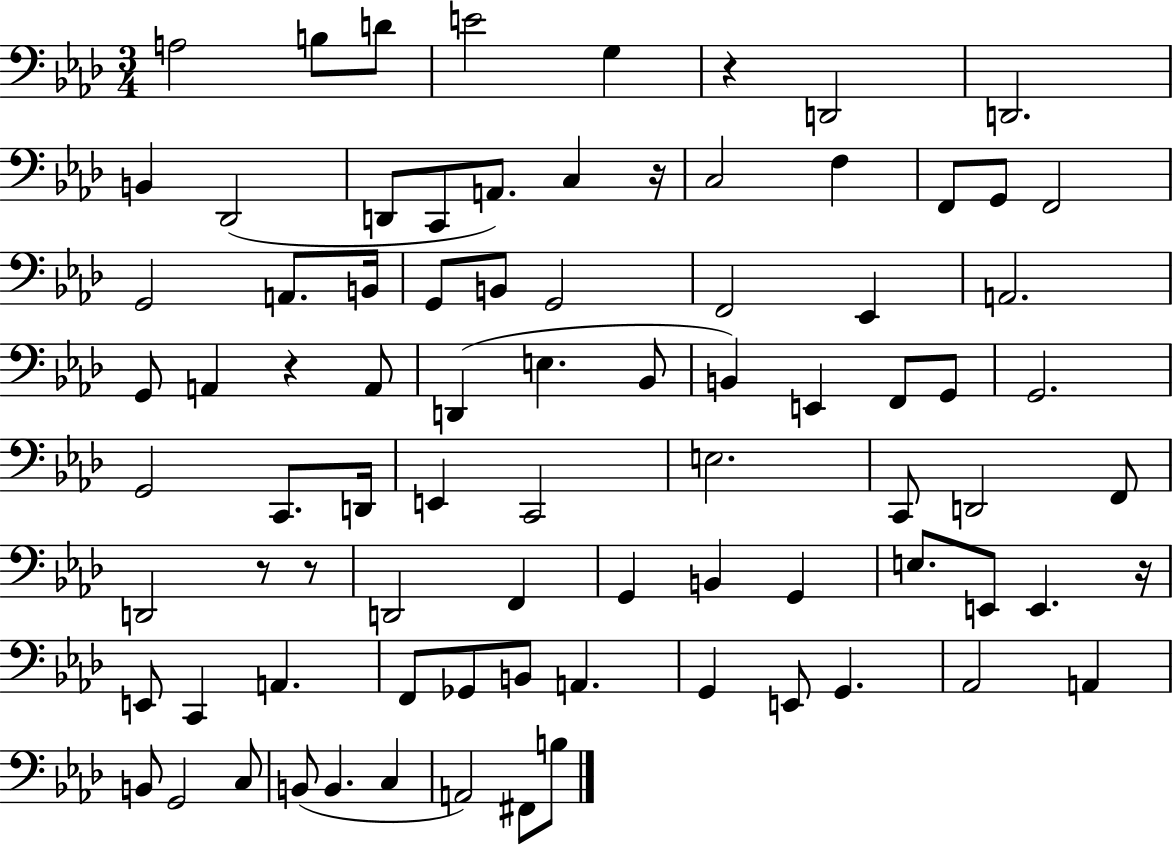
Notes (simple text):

A3/h B3/e D4/e E4/h G3/q R/q D2/h D2/h. B2/q Db2/h D2/e C2/e A2/e. C3/q R/s C3/h F3/q F2/e G2/e F2/h G2/h A2/e. B2/s G2/e B2/e G2/h F2/h Eb2/q A2/h. G2/e A2/q R/q A2/e D2/q E3/q. Bb2/e B2/q E2/q F2/e G2/e G2/h. G2/h C2/e. D2/s E2/q C2/h E3/h. C2/e D2/h F2/e D2/h R/e R/e D2/h F2/q G2/q B2/q G2/q E3/e. E2/e E2/q. R/s E2/e C2/q A2/q. F2/e Gb2/e B2/e A2/q. G2/q E2/e G2/q. Ab2/h A2/q B2/e G2/h C3/e B2/e B2/q. C3/q A2/h F#2/e B3/e